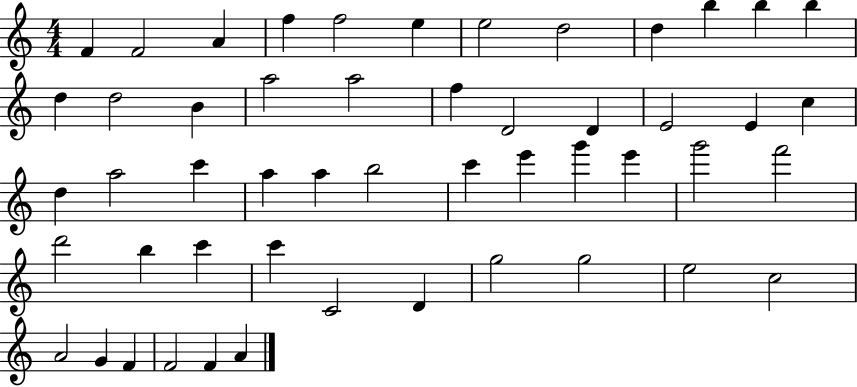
F4/q F4/h A4/q F5/q F5/h E5/q E5/h D5/h D5/q B5/q B5/q B5/q D5/q D5/h B4/q A5/h A5/h F5/q D4/h D4/q E4/h E4/q C5/q D5/q A5/h C6/q A5/q A5/q B5/h C6/q E6/q G6/q E6/q G6/h F6/h D6/h B5/q C6/q C6/q C4/h D4/q G5/h G5/h E5/h C5/h A4/h G4/q F4/q F4/h F4/q A4/q